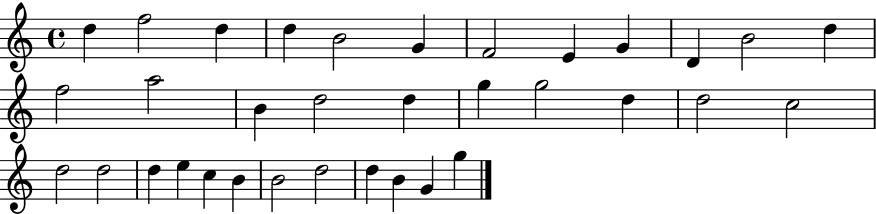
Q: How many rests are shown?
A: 0